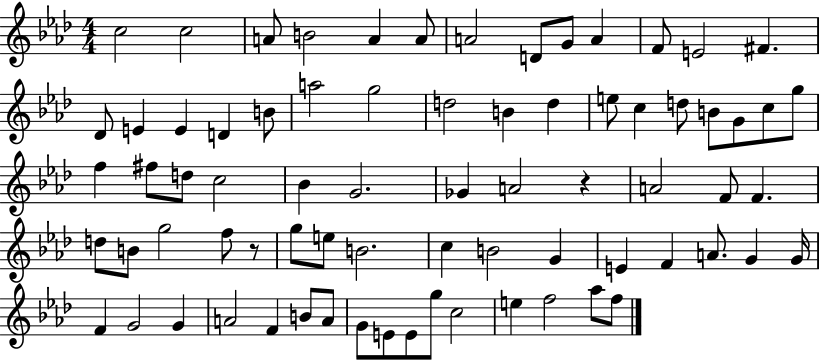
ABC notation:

X:1
T:
M:4/4
L:1/8
K:Ab
c4 c4 | =A =B4 =A2 =A | =A4 =D G =A2 | F =E4 ^F3 |
D =E2 =E2 =D2 =B | =a4 g4 | =d4 =B2 =d2 | =e c2 =d =B G c g |
f2 ^f =d c4 | B2 G6 | _G2 =A4 z2 | =A4 F F3 |
=d =B g4 f z | g =e =B6 | c2 =B4 G2 | =E2 F2 =A3/2 G2 G/2 |
F2 G4 G2 | =A4 F2 =B =A | G =E =E g c4 | =e2 f4 a f |]